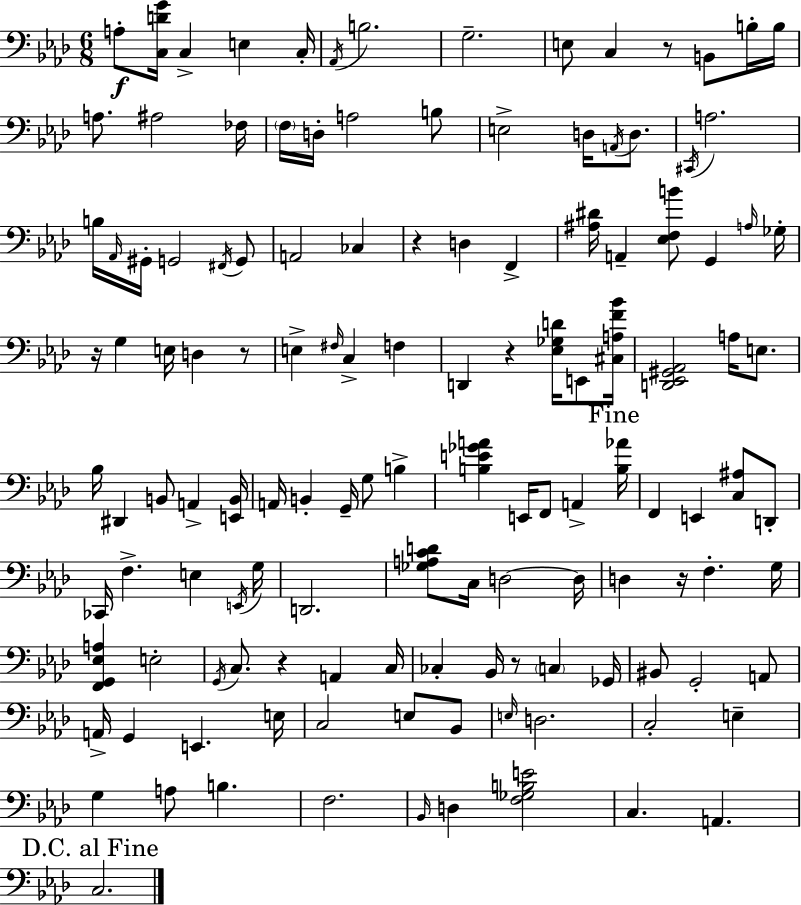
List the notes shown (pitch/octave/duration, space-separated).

A3/e [C3,D4,G4]/s C3/q E3/q C3/s {Ab2/s} B3/h. G3/h. E3/e C3/q R/e B2/e B3/s B3/s A3/e. A#3/h Fb3/s F3/s D3/s A3/h B3/e E3/h D3/s {A2/s} D3/e. {C#2/s} A3/h. B3/s {Ab2/s} G#2/s G2/h {F#2/s} G2/e A2/h Cb3/q R/q D3/q F2/q [A#3,D#4]/s A2/q [Eb3,F3,B4]/e G2/q {A3/s} Gb3/s R/s G3/q E3/s D3/q R/e E3/q {F#3/s} C3/q F3/q D2/q R/q [Eb3,Gb3,D4]/s E2/e [C#3,A3,F4,Bb4]/s [D2,Eb2,G#2,Ab2]/h A3/s E3/e. Bb3/s D#2/q B2/e A2/q [E2,B2]/s A2/s B2/q G2/s G3/e B3/q [B3,E4,Gb4,A4]/q E2/s F2/e A2/q [B3,Ab4]/s F2/q E2/q [C3,A#3]/e D2/e Cb2/s F3/q. E3/q {E2/s} G3/s D2/h. [Gb3,A3,C4,D4]/e C3/s D3/h D3/s D3/q R/s F3/q. G3/s [F2,G2,Eb3,A3]/q E3/h {G2/s} C3/e. R/q A2/q C3/s Cb3/q Bb2/s R/e C3/q Gb2/s B#2/e G2/h A2/e A2/s G2/q E2/q. E3/s C3/h E3/e Bb2/e {E3/s} D3/h. C3/h E3/q G3/q A3/e B3/q. F3/h. {Bb2/s} D3/q [F3,Gb3,B3,E4]/h C3/q. A2/q. C3/h.